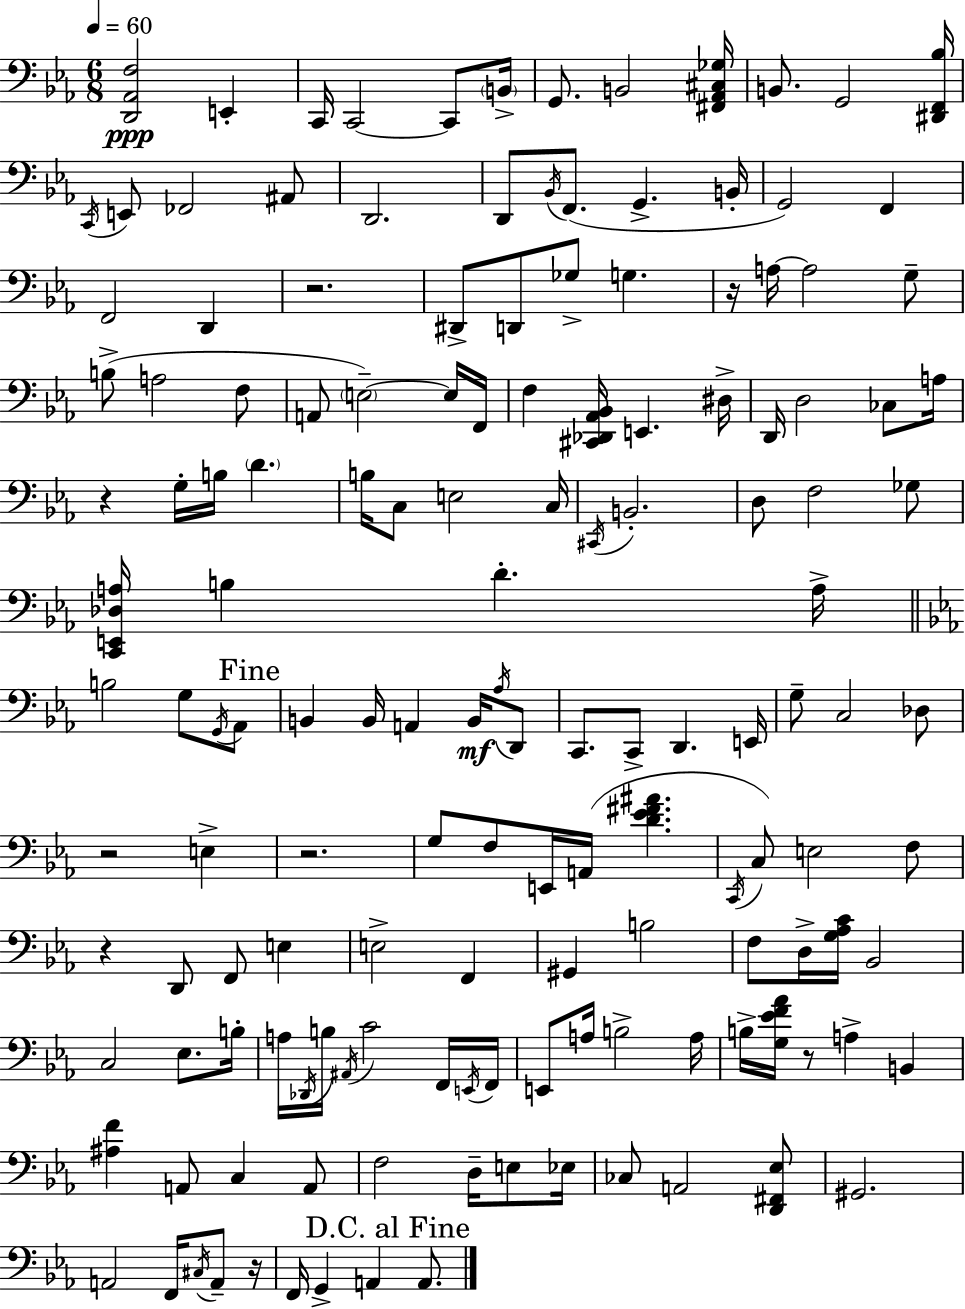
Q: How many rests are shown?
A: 8